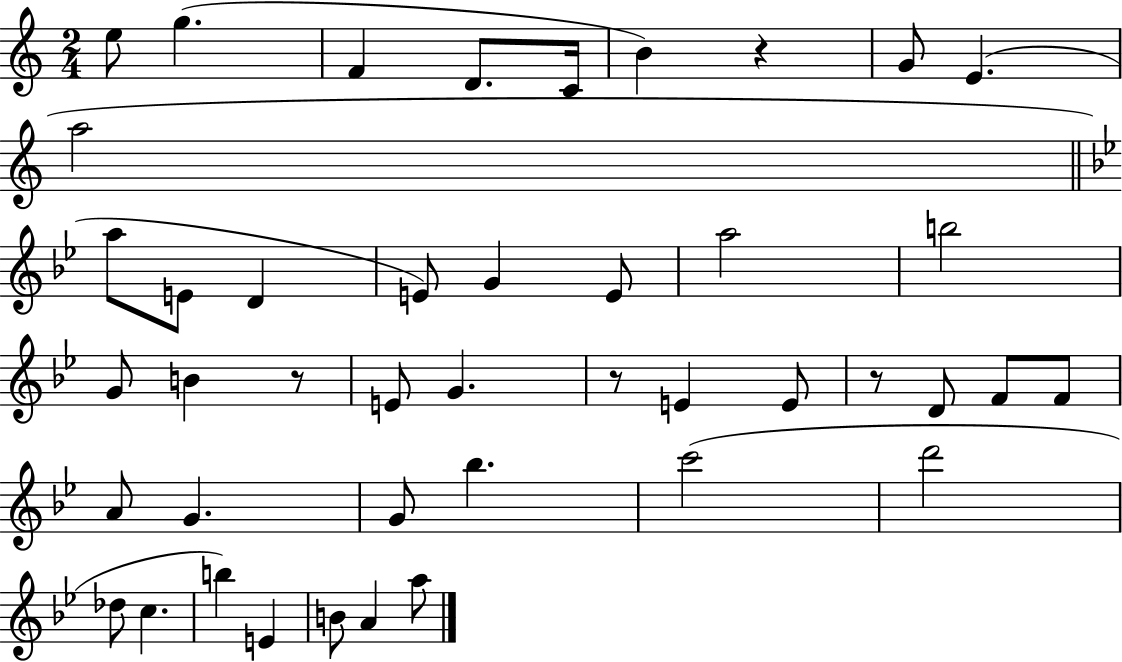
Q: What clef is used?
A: treble